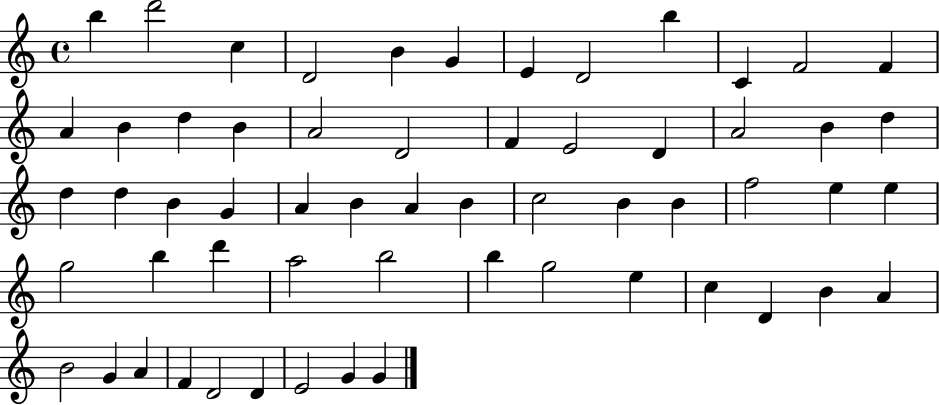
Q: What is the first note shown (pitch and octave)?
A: B5